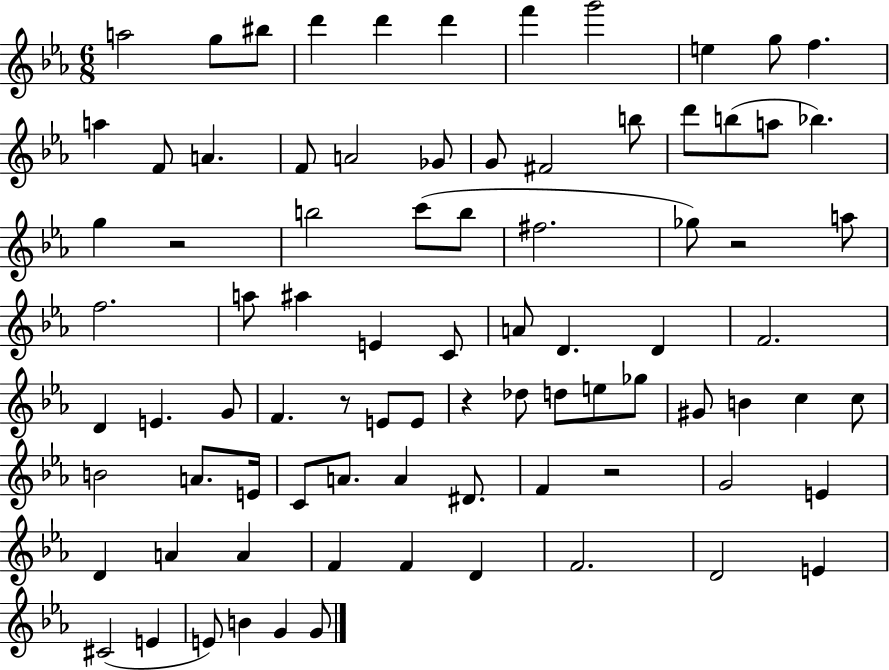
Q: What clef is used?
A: treble